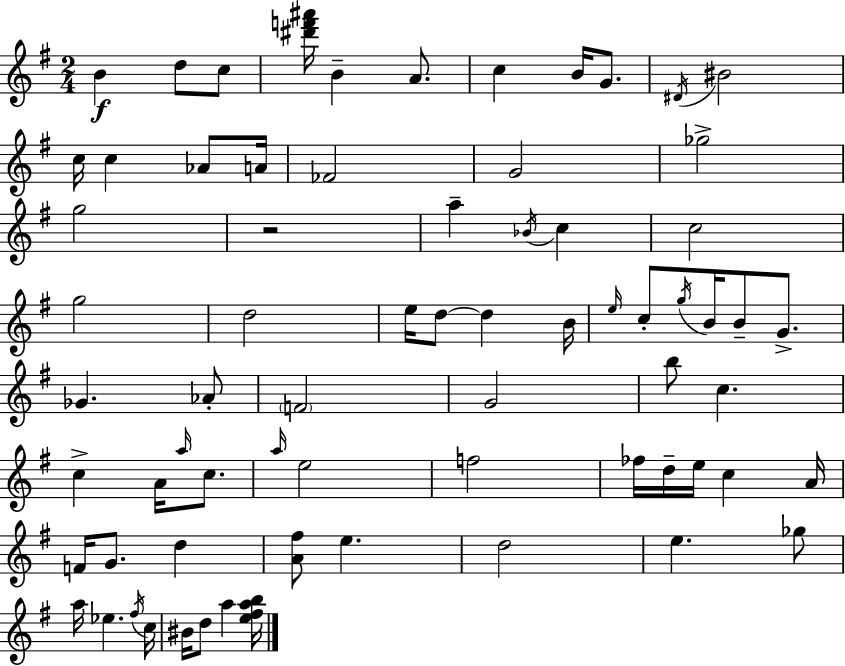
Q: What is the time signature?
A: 2/4